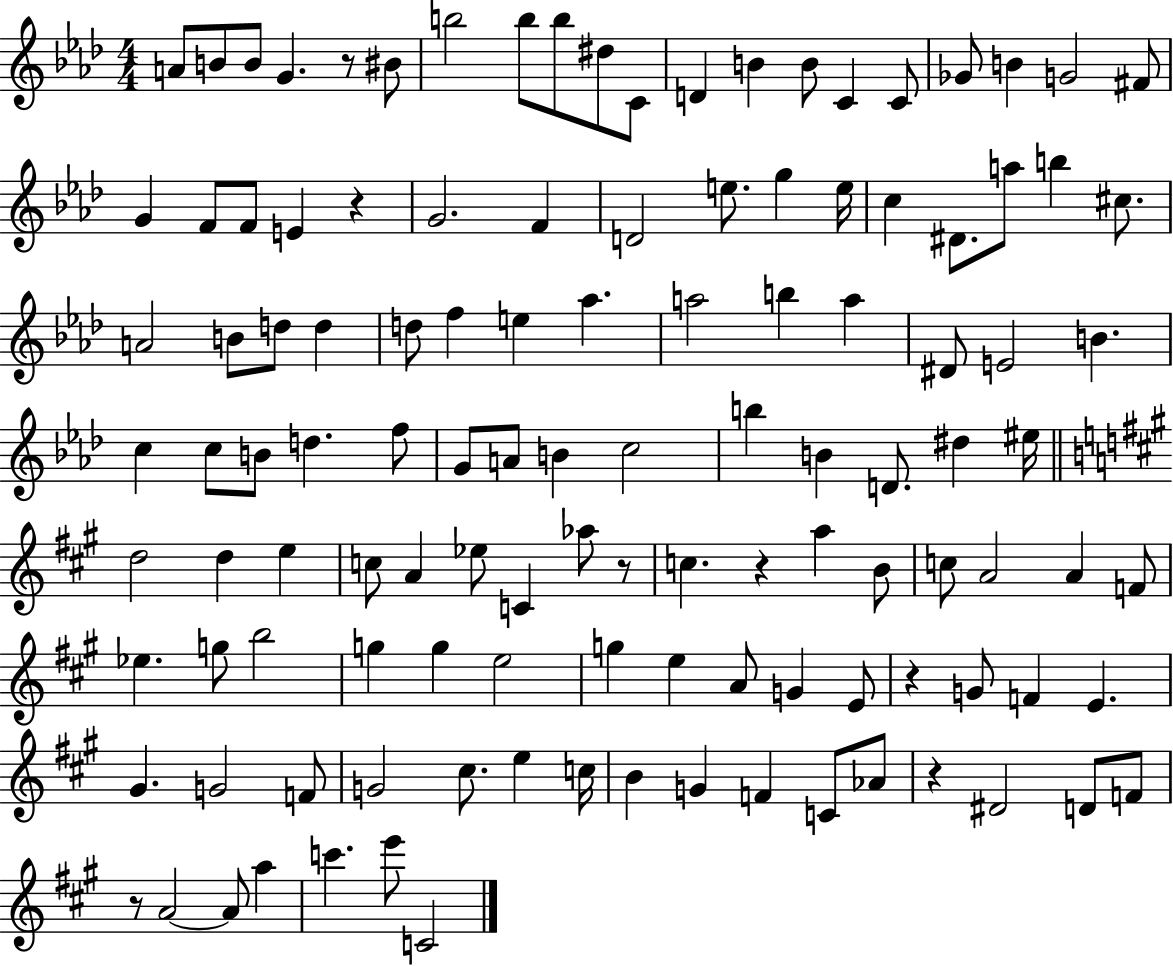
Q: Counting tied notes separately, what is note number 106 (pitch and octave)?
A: F4